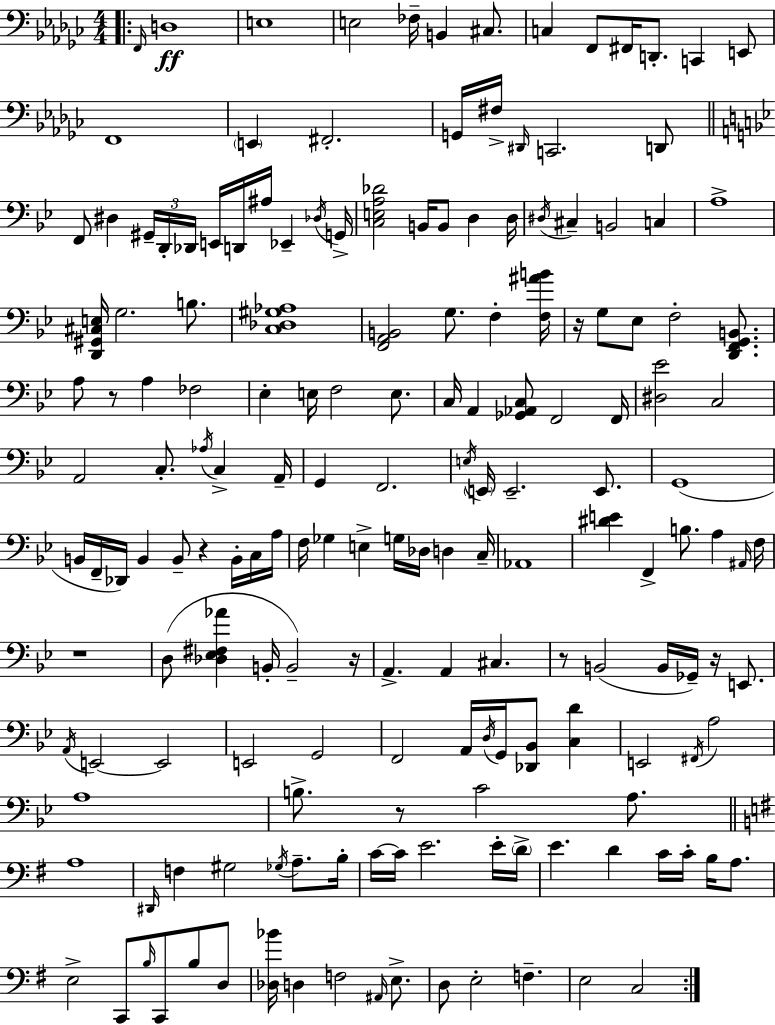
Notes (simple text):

{F2/s} D3/w E3/w E3/h Fb3/s B2/q C#3/e. C3/q F2/e F#2/s D2/e. C2/q E2/e F2/w E2/q F#2/h. G2/s F#3/s {D#2/s} C2/h. D2/e F2/e D#3/q 3(G#2/s D2/s Db2/s) E2/s D2/s A#3/s Eb2/q {Db3/s} G2/s [C3,E3,A3,Db4]/h B2/s B2/e D3/q D3/s {D#3/s} C#3/q B2/h C3/q A3/w [D2,G#2,C#3,E3]/s G3/h. B3/e. [C3,Db3,G#3,Ab3]/w [F2,A2,B2]/h G3/e. F3/q [F3,A#4,B4]/s R/s G3/e Eb3/e F3/h [D2,F2,G2,B2]/e. A3/e R/e A3/q Fb3/h Eb3/q E3/s F3/h E3/e. C3/s A2/q [Gb2,Ab2,C3]/e F2/h F2/s [D#3,Eb4]/h C3/h A2/h C3/e. {Ab3/s} C3/q A2/s G2/q F2/h. {E3/s} E2/s E2/h. E2/e. G2/w B2/s F2/s Db2/s B2/q B2/e R/q B2/s C3/s A3/s F3/s Gb3/q E3/q G3/s Db3/s D3/q C3/s Ab2/w [D#4,E4]/q F2/q B3/e. A3/q {A#2/s} F3/s R/w D3/e [Db3,Eb3,F#3,Ab4]/q B2/s B2/h R/s A2/q. A2/q C#3/q. R/e B2/h B2/s Gb2/s R/s E2/e. {A2/s} E2/h E2/h E2/h G2/h F2/h A2/s {D3/s} G2/s [Db2,Bb2]/e [C3,D4]/q E2/h {F#2/s} A3/h A3/w B3/e. R/e C4/h A3/e. A3/w {D#2/s} F3/q G#3/h {Gb3/s} A3/e. B3/s C4/s C4/s E4/h. E4/s D4/s E4/q. D4/q C4/s C4/s B3/s A3/e. E3/h C2/e {B3/s} C2/e B3/e D3/e [Db3,Bb4]/s D3/q F3/h {A#2/s} E3/e. D3/e E3/h F3/q. E3/h C3/h